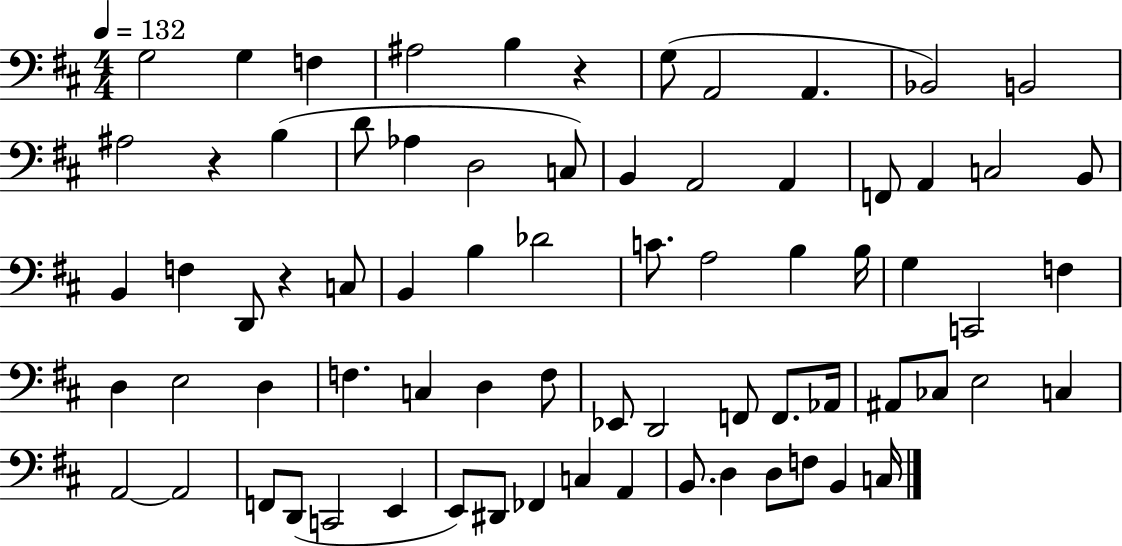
G3/h G3/q F3/q A#3/h B3/q R/q G3/e A2/h A2/q. Bb2/h B2/h A#3/h R/q B3/q D4/e Ab3/q D3/h C3/e B2/q A2/h A2/q F2/e A2/q C3/h B2/e B2/q F3/q D2/e R/q C3/e B2/q B3/q Db4/h C4/e. A3/h B3/q B3/s G3/q C2/h F3/q D3/q E3/h D3/q F3/q. C3/q D3/q F3/e Eb2/e D2/h F2/e F2/e. Ab2/s A#2/e Cb3/e E3/h C3/q A2/h A2/h F2/e D2/e C2/h E2/q E2/e D#2/e Fb2/q C3/q A2/q B2/e. D3/q D3/e F3/e B2/q C3/s